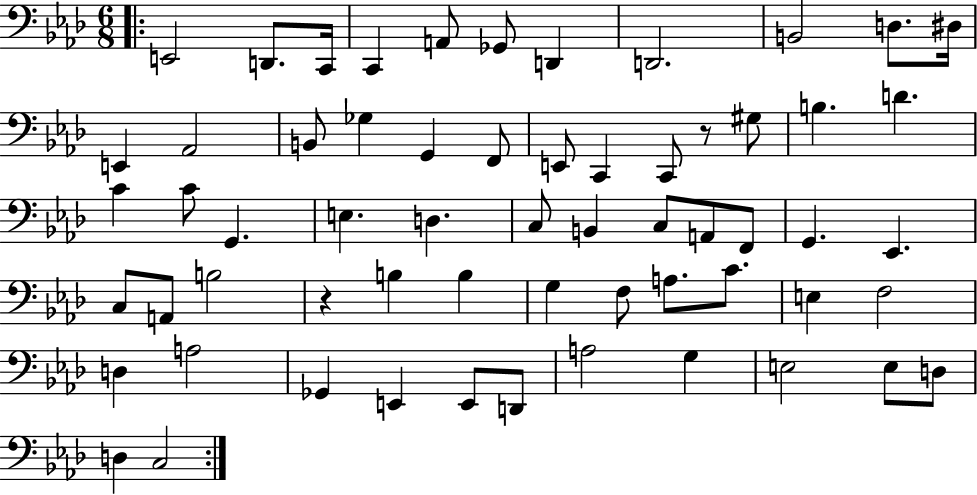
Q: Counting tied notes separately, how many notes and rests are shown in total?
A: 61